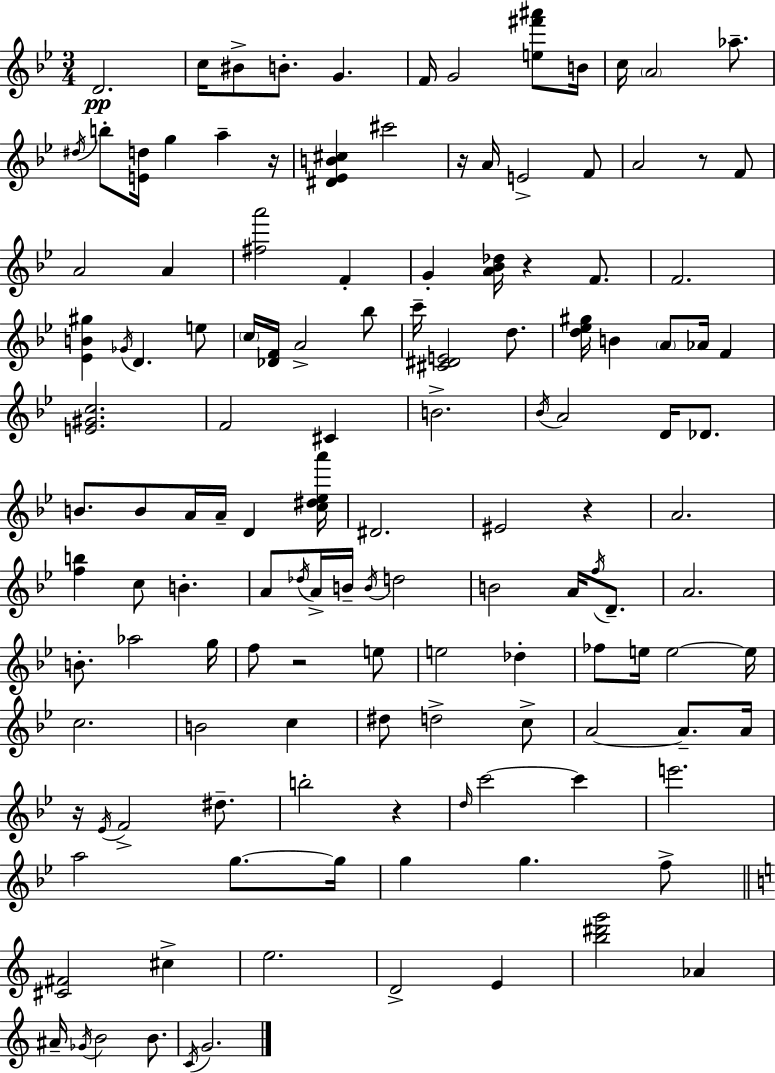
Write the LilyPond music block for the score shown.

{
  \clef treble
  \numericTimeSignature
  \time 3/4
  \key bes \major
  d'2.\pp | c''16 bis'8-> b'8.-. g'4. | f'16 g'2 <e'' fis''' ais'''>8 b'16 | c''16 \parenthesize a'2 aes''8.-- | \break \acciaccatura { dis''16 } b''8-. <e' d''>16 g''4 a''4-- r16 | <dis' ees' b' cis''>4 cis'''2 | r16 a'16 e'2-> f'8 | a'2 r8 f'8 | \break a'2 a'4 | <fis'' a'''>2 f'4-. | g'4-. <a' bes' des''>16 r4 f'8. | f'2. | \break <ees' b' gis''>4 \acciaccatura { ges'16 } d'4. e''8 | \parenthesize c''16 <des' f'>16 a'2-> bes''8 | c'''16-- <cis' dis' e'>2 d''8. | <d'' ees'' gis''>16 b'4 \parenthesize a'8 aes'16 f'4 | \break <e' gis' c''>2. | f'2 cis'4 | b'2.-> | \acciaccatura { bes'16 } a'2 d'16 des'8. | \break b'8. b'8 a'16 a'16-- d'4 <c'' dis'' ees'' a'''>16 | dis'2. | eis'2 r4 | a'2. | \break <f'' b''>4 c''8 b'4.-. | a'8 \acciaccatura { des''16 } a'16-> b'16-- \acciaccatura { b'16 } d''2 | b'2 a'16 \acciaccatura { f''16 } d'8.-- | a'2. | \break b'8.-. aes''2 g''16 | f''8 r2 e''8 | e''2 des''4-. | fes''8 e''16 e''2~ e''16 | \break c''2. | b'2 c''4 | dis''8 d''2-> c''8-> | a'2~ a'8.-- a'16 | \break r16 \acciaccatura { ees'16 } f'2-> dis''8.-- | b''2-. r4 | \grace { d''16 } c'''2~ c'''4 | e'''2. | \break a''2 g''8.~ g''16 | g''4 g''4. f''8-> | \bar "||" \break \key a \minor <cis' fis'>2 cis''4-> | e''2. | d'2-> e'4 | <b'' dis''' g'''>2 aes'4 | \break ais'16-- \acciaccatura { ges'16 } b'2 b'8. | \acciaccatura { c'16 } g'2. | \bar "|."
}